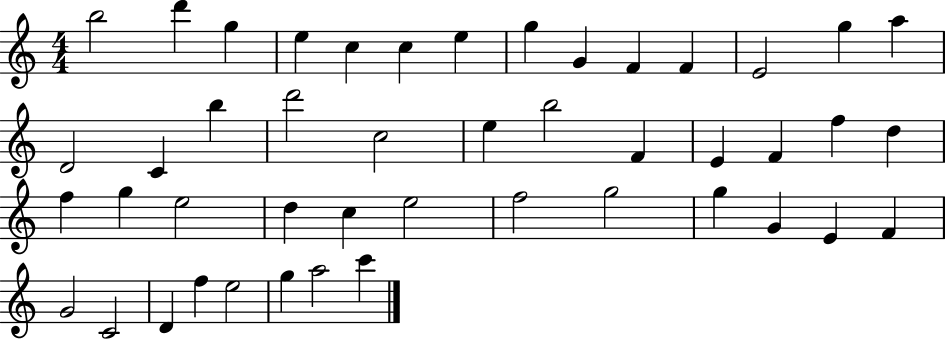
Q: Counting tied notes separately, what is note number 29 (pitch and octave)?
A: E5